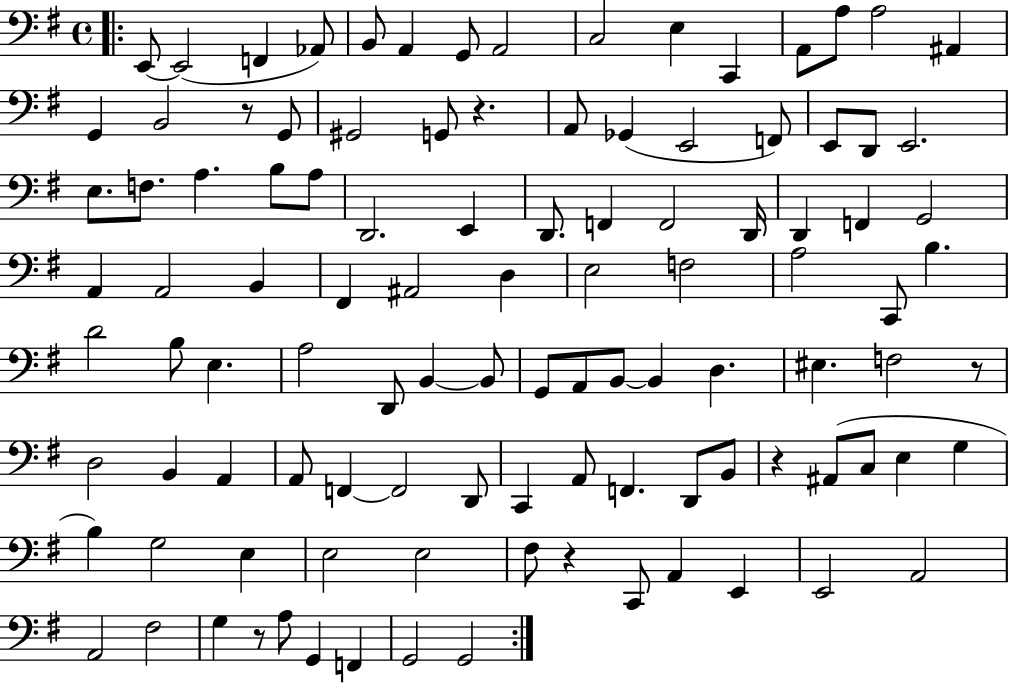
X:1
T:
M:C
L:1/8
K:G clef=bass
|: E,,- (E,,4 =F,,2 _A,,) | B,, A,,2 G,, A,,4 | C,4 E,2 C,,2 | A,, A, A,4 ^A,,2 |
G,,2 B,,4 z G,, | ^G,,4 =G,, z3 | A,, (_G,,2 E,,4 =F,,) | E,, D,, E,,6 |
E,3/2 =F,3/2 A,3 B, A, | D,,6 E,,2 | D,,3/2 =F,,2 =F,,4 D,,/2 | D,,2 =F,,2 G,,4 |
A,,2 A,,4 B,,2 | F,,2 ^A,,4 D,2 | E,4 =F,4 | A,4 C,, B,3 |
D4 B, E,3 | A,4 D,, B,,2- B,, | G,, A,, B,,- B,,2 D,3 | ^E,3 =F,4 z |
D,4 B,,2 A,,2 | A,, =F,,2- =F,,4 D,, | C,,2 A,, =F,,3 D,, B,, | z2 (^A,, C, E,2 G,2 |
B,2) G,4 E,2 | E,4 E,4 | F, z2 C,, A,,2 E,,2 | E,,4 A,,4 |
A,,4 F,4 | G,2 z A, G,,2 =F,,2 | G,,4 G,,4 :|